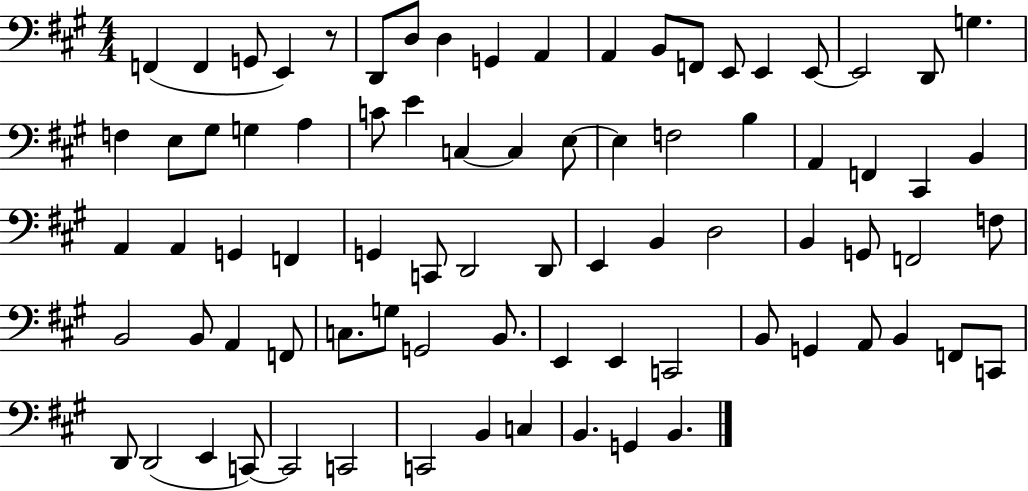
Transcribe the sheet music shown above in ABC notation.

X:1
T:
M:4/4
L:1/8
K:A clef=bass
(=F,,2 =F,,2 =G,, E,,2) z | D,, D, D,2 =G,,2 A,,2 | A,,2 B,, =F,, E,, E,,2 E,,- | E,,4 D,, =G,3 |
=F,2 E, G, =G,2 A,2 | =C E2 =C,2- =C,2 E,- | E,2 =F,4 B,2 | A,,2 =F,,2 C,,2 B,,2 |
A,,2 A,,2 =G,,2 =F,,2 | =G,,2 =C,, D,,4 D,, | E,,2 B,,2 D,4 | B,,2 =G,, =F,,4 =F, |
B,,4 B,, A,,2 =F,, | =C,3/2 =G, =G,,4 B,,3/2 | E,,2 E,,2 =C,,4 | B,, =G,,2 A,, B,,2 =F,, =C,, |
D,, (D,,4 E,,2 =C,,-) | =C,,4 =C,,4 | =C,,4 B,,2 =C,2 | B,,3 =G,,2 B,,3 |]